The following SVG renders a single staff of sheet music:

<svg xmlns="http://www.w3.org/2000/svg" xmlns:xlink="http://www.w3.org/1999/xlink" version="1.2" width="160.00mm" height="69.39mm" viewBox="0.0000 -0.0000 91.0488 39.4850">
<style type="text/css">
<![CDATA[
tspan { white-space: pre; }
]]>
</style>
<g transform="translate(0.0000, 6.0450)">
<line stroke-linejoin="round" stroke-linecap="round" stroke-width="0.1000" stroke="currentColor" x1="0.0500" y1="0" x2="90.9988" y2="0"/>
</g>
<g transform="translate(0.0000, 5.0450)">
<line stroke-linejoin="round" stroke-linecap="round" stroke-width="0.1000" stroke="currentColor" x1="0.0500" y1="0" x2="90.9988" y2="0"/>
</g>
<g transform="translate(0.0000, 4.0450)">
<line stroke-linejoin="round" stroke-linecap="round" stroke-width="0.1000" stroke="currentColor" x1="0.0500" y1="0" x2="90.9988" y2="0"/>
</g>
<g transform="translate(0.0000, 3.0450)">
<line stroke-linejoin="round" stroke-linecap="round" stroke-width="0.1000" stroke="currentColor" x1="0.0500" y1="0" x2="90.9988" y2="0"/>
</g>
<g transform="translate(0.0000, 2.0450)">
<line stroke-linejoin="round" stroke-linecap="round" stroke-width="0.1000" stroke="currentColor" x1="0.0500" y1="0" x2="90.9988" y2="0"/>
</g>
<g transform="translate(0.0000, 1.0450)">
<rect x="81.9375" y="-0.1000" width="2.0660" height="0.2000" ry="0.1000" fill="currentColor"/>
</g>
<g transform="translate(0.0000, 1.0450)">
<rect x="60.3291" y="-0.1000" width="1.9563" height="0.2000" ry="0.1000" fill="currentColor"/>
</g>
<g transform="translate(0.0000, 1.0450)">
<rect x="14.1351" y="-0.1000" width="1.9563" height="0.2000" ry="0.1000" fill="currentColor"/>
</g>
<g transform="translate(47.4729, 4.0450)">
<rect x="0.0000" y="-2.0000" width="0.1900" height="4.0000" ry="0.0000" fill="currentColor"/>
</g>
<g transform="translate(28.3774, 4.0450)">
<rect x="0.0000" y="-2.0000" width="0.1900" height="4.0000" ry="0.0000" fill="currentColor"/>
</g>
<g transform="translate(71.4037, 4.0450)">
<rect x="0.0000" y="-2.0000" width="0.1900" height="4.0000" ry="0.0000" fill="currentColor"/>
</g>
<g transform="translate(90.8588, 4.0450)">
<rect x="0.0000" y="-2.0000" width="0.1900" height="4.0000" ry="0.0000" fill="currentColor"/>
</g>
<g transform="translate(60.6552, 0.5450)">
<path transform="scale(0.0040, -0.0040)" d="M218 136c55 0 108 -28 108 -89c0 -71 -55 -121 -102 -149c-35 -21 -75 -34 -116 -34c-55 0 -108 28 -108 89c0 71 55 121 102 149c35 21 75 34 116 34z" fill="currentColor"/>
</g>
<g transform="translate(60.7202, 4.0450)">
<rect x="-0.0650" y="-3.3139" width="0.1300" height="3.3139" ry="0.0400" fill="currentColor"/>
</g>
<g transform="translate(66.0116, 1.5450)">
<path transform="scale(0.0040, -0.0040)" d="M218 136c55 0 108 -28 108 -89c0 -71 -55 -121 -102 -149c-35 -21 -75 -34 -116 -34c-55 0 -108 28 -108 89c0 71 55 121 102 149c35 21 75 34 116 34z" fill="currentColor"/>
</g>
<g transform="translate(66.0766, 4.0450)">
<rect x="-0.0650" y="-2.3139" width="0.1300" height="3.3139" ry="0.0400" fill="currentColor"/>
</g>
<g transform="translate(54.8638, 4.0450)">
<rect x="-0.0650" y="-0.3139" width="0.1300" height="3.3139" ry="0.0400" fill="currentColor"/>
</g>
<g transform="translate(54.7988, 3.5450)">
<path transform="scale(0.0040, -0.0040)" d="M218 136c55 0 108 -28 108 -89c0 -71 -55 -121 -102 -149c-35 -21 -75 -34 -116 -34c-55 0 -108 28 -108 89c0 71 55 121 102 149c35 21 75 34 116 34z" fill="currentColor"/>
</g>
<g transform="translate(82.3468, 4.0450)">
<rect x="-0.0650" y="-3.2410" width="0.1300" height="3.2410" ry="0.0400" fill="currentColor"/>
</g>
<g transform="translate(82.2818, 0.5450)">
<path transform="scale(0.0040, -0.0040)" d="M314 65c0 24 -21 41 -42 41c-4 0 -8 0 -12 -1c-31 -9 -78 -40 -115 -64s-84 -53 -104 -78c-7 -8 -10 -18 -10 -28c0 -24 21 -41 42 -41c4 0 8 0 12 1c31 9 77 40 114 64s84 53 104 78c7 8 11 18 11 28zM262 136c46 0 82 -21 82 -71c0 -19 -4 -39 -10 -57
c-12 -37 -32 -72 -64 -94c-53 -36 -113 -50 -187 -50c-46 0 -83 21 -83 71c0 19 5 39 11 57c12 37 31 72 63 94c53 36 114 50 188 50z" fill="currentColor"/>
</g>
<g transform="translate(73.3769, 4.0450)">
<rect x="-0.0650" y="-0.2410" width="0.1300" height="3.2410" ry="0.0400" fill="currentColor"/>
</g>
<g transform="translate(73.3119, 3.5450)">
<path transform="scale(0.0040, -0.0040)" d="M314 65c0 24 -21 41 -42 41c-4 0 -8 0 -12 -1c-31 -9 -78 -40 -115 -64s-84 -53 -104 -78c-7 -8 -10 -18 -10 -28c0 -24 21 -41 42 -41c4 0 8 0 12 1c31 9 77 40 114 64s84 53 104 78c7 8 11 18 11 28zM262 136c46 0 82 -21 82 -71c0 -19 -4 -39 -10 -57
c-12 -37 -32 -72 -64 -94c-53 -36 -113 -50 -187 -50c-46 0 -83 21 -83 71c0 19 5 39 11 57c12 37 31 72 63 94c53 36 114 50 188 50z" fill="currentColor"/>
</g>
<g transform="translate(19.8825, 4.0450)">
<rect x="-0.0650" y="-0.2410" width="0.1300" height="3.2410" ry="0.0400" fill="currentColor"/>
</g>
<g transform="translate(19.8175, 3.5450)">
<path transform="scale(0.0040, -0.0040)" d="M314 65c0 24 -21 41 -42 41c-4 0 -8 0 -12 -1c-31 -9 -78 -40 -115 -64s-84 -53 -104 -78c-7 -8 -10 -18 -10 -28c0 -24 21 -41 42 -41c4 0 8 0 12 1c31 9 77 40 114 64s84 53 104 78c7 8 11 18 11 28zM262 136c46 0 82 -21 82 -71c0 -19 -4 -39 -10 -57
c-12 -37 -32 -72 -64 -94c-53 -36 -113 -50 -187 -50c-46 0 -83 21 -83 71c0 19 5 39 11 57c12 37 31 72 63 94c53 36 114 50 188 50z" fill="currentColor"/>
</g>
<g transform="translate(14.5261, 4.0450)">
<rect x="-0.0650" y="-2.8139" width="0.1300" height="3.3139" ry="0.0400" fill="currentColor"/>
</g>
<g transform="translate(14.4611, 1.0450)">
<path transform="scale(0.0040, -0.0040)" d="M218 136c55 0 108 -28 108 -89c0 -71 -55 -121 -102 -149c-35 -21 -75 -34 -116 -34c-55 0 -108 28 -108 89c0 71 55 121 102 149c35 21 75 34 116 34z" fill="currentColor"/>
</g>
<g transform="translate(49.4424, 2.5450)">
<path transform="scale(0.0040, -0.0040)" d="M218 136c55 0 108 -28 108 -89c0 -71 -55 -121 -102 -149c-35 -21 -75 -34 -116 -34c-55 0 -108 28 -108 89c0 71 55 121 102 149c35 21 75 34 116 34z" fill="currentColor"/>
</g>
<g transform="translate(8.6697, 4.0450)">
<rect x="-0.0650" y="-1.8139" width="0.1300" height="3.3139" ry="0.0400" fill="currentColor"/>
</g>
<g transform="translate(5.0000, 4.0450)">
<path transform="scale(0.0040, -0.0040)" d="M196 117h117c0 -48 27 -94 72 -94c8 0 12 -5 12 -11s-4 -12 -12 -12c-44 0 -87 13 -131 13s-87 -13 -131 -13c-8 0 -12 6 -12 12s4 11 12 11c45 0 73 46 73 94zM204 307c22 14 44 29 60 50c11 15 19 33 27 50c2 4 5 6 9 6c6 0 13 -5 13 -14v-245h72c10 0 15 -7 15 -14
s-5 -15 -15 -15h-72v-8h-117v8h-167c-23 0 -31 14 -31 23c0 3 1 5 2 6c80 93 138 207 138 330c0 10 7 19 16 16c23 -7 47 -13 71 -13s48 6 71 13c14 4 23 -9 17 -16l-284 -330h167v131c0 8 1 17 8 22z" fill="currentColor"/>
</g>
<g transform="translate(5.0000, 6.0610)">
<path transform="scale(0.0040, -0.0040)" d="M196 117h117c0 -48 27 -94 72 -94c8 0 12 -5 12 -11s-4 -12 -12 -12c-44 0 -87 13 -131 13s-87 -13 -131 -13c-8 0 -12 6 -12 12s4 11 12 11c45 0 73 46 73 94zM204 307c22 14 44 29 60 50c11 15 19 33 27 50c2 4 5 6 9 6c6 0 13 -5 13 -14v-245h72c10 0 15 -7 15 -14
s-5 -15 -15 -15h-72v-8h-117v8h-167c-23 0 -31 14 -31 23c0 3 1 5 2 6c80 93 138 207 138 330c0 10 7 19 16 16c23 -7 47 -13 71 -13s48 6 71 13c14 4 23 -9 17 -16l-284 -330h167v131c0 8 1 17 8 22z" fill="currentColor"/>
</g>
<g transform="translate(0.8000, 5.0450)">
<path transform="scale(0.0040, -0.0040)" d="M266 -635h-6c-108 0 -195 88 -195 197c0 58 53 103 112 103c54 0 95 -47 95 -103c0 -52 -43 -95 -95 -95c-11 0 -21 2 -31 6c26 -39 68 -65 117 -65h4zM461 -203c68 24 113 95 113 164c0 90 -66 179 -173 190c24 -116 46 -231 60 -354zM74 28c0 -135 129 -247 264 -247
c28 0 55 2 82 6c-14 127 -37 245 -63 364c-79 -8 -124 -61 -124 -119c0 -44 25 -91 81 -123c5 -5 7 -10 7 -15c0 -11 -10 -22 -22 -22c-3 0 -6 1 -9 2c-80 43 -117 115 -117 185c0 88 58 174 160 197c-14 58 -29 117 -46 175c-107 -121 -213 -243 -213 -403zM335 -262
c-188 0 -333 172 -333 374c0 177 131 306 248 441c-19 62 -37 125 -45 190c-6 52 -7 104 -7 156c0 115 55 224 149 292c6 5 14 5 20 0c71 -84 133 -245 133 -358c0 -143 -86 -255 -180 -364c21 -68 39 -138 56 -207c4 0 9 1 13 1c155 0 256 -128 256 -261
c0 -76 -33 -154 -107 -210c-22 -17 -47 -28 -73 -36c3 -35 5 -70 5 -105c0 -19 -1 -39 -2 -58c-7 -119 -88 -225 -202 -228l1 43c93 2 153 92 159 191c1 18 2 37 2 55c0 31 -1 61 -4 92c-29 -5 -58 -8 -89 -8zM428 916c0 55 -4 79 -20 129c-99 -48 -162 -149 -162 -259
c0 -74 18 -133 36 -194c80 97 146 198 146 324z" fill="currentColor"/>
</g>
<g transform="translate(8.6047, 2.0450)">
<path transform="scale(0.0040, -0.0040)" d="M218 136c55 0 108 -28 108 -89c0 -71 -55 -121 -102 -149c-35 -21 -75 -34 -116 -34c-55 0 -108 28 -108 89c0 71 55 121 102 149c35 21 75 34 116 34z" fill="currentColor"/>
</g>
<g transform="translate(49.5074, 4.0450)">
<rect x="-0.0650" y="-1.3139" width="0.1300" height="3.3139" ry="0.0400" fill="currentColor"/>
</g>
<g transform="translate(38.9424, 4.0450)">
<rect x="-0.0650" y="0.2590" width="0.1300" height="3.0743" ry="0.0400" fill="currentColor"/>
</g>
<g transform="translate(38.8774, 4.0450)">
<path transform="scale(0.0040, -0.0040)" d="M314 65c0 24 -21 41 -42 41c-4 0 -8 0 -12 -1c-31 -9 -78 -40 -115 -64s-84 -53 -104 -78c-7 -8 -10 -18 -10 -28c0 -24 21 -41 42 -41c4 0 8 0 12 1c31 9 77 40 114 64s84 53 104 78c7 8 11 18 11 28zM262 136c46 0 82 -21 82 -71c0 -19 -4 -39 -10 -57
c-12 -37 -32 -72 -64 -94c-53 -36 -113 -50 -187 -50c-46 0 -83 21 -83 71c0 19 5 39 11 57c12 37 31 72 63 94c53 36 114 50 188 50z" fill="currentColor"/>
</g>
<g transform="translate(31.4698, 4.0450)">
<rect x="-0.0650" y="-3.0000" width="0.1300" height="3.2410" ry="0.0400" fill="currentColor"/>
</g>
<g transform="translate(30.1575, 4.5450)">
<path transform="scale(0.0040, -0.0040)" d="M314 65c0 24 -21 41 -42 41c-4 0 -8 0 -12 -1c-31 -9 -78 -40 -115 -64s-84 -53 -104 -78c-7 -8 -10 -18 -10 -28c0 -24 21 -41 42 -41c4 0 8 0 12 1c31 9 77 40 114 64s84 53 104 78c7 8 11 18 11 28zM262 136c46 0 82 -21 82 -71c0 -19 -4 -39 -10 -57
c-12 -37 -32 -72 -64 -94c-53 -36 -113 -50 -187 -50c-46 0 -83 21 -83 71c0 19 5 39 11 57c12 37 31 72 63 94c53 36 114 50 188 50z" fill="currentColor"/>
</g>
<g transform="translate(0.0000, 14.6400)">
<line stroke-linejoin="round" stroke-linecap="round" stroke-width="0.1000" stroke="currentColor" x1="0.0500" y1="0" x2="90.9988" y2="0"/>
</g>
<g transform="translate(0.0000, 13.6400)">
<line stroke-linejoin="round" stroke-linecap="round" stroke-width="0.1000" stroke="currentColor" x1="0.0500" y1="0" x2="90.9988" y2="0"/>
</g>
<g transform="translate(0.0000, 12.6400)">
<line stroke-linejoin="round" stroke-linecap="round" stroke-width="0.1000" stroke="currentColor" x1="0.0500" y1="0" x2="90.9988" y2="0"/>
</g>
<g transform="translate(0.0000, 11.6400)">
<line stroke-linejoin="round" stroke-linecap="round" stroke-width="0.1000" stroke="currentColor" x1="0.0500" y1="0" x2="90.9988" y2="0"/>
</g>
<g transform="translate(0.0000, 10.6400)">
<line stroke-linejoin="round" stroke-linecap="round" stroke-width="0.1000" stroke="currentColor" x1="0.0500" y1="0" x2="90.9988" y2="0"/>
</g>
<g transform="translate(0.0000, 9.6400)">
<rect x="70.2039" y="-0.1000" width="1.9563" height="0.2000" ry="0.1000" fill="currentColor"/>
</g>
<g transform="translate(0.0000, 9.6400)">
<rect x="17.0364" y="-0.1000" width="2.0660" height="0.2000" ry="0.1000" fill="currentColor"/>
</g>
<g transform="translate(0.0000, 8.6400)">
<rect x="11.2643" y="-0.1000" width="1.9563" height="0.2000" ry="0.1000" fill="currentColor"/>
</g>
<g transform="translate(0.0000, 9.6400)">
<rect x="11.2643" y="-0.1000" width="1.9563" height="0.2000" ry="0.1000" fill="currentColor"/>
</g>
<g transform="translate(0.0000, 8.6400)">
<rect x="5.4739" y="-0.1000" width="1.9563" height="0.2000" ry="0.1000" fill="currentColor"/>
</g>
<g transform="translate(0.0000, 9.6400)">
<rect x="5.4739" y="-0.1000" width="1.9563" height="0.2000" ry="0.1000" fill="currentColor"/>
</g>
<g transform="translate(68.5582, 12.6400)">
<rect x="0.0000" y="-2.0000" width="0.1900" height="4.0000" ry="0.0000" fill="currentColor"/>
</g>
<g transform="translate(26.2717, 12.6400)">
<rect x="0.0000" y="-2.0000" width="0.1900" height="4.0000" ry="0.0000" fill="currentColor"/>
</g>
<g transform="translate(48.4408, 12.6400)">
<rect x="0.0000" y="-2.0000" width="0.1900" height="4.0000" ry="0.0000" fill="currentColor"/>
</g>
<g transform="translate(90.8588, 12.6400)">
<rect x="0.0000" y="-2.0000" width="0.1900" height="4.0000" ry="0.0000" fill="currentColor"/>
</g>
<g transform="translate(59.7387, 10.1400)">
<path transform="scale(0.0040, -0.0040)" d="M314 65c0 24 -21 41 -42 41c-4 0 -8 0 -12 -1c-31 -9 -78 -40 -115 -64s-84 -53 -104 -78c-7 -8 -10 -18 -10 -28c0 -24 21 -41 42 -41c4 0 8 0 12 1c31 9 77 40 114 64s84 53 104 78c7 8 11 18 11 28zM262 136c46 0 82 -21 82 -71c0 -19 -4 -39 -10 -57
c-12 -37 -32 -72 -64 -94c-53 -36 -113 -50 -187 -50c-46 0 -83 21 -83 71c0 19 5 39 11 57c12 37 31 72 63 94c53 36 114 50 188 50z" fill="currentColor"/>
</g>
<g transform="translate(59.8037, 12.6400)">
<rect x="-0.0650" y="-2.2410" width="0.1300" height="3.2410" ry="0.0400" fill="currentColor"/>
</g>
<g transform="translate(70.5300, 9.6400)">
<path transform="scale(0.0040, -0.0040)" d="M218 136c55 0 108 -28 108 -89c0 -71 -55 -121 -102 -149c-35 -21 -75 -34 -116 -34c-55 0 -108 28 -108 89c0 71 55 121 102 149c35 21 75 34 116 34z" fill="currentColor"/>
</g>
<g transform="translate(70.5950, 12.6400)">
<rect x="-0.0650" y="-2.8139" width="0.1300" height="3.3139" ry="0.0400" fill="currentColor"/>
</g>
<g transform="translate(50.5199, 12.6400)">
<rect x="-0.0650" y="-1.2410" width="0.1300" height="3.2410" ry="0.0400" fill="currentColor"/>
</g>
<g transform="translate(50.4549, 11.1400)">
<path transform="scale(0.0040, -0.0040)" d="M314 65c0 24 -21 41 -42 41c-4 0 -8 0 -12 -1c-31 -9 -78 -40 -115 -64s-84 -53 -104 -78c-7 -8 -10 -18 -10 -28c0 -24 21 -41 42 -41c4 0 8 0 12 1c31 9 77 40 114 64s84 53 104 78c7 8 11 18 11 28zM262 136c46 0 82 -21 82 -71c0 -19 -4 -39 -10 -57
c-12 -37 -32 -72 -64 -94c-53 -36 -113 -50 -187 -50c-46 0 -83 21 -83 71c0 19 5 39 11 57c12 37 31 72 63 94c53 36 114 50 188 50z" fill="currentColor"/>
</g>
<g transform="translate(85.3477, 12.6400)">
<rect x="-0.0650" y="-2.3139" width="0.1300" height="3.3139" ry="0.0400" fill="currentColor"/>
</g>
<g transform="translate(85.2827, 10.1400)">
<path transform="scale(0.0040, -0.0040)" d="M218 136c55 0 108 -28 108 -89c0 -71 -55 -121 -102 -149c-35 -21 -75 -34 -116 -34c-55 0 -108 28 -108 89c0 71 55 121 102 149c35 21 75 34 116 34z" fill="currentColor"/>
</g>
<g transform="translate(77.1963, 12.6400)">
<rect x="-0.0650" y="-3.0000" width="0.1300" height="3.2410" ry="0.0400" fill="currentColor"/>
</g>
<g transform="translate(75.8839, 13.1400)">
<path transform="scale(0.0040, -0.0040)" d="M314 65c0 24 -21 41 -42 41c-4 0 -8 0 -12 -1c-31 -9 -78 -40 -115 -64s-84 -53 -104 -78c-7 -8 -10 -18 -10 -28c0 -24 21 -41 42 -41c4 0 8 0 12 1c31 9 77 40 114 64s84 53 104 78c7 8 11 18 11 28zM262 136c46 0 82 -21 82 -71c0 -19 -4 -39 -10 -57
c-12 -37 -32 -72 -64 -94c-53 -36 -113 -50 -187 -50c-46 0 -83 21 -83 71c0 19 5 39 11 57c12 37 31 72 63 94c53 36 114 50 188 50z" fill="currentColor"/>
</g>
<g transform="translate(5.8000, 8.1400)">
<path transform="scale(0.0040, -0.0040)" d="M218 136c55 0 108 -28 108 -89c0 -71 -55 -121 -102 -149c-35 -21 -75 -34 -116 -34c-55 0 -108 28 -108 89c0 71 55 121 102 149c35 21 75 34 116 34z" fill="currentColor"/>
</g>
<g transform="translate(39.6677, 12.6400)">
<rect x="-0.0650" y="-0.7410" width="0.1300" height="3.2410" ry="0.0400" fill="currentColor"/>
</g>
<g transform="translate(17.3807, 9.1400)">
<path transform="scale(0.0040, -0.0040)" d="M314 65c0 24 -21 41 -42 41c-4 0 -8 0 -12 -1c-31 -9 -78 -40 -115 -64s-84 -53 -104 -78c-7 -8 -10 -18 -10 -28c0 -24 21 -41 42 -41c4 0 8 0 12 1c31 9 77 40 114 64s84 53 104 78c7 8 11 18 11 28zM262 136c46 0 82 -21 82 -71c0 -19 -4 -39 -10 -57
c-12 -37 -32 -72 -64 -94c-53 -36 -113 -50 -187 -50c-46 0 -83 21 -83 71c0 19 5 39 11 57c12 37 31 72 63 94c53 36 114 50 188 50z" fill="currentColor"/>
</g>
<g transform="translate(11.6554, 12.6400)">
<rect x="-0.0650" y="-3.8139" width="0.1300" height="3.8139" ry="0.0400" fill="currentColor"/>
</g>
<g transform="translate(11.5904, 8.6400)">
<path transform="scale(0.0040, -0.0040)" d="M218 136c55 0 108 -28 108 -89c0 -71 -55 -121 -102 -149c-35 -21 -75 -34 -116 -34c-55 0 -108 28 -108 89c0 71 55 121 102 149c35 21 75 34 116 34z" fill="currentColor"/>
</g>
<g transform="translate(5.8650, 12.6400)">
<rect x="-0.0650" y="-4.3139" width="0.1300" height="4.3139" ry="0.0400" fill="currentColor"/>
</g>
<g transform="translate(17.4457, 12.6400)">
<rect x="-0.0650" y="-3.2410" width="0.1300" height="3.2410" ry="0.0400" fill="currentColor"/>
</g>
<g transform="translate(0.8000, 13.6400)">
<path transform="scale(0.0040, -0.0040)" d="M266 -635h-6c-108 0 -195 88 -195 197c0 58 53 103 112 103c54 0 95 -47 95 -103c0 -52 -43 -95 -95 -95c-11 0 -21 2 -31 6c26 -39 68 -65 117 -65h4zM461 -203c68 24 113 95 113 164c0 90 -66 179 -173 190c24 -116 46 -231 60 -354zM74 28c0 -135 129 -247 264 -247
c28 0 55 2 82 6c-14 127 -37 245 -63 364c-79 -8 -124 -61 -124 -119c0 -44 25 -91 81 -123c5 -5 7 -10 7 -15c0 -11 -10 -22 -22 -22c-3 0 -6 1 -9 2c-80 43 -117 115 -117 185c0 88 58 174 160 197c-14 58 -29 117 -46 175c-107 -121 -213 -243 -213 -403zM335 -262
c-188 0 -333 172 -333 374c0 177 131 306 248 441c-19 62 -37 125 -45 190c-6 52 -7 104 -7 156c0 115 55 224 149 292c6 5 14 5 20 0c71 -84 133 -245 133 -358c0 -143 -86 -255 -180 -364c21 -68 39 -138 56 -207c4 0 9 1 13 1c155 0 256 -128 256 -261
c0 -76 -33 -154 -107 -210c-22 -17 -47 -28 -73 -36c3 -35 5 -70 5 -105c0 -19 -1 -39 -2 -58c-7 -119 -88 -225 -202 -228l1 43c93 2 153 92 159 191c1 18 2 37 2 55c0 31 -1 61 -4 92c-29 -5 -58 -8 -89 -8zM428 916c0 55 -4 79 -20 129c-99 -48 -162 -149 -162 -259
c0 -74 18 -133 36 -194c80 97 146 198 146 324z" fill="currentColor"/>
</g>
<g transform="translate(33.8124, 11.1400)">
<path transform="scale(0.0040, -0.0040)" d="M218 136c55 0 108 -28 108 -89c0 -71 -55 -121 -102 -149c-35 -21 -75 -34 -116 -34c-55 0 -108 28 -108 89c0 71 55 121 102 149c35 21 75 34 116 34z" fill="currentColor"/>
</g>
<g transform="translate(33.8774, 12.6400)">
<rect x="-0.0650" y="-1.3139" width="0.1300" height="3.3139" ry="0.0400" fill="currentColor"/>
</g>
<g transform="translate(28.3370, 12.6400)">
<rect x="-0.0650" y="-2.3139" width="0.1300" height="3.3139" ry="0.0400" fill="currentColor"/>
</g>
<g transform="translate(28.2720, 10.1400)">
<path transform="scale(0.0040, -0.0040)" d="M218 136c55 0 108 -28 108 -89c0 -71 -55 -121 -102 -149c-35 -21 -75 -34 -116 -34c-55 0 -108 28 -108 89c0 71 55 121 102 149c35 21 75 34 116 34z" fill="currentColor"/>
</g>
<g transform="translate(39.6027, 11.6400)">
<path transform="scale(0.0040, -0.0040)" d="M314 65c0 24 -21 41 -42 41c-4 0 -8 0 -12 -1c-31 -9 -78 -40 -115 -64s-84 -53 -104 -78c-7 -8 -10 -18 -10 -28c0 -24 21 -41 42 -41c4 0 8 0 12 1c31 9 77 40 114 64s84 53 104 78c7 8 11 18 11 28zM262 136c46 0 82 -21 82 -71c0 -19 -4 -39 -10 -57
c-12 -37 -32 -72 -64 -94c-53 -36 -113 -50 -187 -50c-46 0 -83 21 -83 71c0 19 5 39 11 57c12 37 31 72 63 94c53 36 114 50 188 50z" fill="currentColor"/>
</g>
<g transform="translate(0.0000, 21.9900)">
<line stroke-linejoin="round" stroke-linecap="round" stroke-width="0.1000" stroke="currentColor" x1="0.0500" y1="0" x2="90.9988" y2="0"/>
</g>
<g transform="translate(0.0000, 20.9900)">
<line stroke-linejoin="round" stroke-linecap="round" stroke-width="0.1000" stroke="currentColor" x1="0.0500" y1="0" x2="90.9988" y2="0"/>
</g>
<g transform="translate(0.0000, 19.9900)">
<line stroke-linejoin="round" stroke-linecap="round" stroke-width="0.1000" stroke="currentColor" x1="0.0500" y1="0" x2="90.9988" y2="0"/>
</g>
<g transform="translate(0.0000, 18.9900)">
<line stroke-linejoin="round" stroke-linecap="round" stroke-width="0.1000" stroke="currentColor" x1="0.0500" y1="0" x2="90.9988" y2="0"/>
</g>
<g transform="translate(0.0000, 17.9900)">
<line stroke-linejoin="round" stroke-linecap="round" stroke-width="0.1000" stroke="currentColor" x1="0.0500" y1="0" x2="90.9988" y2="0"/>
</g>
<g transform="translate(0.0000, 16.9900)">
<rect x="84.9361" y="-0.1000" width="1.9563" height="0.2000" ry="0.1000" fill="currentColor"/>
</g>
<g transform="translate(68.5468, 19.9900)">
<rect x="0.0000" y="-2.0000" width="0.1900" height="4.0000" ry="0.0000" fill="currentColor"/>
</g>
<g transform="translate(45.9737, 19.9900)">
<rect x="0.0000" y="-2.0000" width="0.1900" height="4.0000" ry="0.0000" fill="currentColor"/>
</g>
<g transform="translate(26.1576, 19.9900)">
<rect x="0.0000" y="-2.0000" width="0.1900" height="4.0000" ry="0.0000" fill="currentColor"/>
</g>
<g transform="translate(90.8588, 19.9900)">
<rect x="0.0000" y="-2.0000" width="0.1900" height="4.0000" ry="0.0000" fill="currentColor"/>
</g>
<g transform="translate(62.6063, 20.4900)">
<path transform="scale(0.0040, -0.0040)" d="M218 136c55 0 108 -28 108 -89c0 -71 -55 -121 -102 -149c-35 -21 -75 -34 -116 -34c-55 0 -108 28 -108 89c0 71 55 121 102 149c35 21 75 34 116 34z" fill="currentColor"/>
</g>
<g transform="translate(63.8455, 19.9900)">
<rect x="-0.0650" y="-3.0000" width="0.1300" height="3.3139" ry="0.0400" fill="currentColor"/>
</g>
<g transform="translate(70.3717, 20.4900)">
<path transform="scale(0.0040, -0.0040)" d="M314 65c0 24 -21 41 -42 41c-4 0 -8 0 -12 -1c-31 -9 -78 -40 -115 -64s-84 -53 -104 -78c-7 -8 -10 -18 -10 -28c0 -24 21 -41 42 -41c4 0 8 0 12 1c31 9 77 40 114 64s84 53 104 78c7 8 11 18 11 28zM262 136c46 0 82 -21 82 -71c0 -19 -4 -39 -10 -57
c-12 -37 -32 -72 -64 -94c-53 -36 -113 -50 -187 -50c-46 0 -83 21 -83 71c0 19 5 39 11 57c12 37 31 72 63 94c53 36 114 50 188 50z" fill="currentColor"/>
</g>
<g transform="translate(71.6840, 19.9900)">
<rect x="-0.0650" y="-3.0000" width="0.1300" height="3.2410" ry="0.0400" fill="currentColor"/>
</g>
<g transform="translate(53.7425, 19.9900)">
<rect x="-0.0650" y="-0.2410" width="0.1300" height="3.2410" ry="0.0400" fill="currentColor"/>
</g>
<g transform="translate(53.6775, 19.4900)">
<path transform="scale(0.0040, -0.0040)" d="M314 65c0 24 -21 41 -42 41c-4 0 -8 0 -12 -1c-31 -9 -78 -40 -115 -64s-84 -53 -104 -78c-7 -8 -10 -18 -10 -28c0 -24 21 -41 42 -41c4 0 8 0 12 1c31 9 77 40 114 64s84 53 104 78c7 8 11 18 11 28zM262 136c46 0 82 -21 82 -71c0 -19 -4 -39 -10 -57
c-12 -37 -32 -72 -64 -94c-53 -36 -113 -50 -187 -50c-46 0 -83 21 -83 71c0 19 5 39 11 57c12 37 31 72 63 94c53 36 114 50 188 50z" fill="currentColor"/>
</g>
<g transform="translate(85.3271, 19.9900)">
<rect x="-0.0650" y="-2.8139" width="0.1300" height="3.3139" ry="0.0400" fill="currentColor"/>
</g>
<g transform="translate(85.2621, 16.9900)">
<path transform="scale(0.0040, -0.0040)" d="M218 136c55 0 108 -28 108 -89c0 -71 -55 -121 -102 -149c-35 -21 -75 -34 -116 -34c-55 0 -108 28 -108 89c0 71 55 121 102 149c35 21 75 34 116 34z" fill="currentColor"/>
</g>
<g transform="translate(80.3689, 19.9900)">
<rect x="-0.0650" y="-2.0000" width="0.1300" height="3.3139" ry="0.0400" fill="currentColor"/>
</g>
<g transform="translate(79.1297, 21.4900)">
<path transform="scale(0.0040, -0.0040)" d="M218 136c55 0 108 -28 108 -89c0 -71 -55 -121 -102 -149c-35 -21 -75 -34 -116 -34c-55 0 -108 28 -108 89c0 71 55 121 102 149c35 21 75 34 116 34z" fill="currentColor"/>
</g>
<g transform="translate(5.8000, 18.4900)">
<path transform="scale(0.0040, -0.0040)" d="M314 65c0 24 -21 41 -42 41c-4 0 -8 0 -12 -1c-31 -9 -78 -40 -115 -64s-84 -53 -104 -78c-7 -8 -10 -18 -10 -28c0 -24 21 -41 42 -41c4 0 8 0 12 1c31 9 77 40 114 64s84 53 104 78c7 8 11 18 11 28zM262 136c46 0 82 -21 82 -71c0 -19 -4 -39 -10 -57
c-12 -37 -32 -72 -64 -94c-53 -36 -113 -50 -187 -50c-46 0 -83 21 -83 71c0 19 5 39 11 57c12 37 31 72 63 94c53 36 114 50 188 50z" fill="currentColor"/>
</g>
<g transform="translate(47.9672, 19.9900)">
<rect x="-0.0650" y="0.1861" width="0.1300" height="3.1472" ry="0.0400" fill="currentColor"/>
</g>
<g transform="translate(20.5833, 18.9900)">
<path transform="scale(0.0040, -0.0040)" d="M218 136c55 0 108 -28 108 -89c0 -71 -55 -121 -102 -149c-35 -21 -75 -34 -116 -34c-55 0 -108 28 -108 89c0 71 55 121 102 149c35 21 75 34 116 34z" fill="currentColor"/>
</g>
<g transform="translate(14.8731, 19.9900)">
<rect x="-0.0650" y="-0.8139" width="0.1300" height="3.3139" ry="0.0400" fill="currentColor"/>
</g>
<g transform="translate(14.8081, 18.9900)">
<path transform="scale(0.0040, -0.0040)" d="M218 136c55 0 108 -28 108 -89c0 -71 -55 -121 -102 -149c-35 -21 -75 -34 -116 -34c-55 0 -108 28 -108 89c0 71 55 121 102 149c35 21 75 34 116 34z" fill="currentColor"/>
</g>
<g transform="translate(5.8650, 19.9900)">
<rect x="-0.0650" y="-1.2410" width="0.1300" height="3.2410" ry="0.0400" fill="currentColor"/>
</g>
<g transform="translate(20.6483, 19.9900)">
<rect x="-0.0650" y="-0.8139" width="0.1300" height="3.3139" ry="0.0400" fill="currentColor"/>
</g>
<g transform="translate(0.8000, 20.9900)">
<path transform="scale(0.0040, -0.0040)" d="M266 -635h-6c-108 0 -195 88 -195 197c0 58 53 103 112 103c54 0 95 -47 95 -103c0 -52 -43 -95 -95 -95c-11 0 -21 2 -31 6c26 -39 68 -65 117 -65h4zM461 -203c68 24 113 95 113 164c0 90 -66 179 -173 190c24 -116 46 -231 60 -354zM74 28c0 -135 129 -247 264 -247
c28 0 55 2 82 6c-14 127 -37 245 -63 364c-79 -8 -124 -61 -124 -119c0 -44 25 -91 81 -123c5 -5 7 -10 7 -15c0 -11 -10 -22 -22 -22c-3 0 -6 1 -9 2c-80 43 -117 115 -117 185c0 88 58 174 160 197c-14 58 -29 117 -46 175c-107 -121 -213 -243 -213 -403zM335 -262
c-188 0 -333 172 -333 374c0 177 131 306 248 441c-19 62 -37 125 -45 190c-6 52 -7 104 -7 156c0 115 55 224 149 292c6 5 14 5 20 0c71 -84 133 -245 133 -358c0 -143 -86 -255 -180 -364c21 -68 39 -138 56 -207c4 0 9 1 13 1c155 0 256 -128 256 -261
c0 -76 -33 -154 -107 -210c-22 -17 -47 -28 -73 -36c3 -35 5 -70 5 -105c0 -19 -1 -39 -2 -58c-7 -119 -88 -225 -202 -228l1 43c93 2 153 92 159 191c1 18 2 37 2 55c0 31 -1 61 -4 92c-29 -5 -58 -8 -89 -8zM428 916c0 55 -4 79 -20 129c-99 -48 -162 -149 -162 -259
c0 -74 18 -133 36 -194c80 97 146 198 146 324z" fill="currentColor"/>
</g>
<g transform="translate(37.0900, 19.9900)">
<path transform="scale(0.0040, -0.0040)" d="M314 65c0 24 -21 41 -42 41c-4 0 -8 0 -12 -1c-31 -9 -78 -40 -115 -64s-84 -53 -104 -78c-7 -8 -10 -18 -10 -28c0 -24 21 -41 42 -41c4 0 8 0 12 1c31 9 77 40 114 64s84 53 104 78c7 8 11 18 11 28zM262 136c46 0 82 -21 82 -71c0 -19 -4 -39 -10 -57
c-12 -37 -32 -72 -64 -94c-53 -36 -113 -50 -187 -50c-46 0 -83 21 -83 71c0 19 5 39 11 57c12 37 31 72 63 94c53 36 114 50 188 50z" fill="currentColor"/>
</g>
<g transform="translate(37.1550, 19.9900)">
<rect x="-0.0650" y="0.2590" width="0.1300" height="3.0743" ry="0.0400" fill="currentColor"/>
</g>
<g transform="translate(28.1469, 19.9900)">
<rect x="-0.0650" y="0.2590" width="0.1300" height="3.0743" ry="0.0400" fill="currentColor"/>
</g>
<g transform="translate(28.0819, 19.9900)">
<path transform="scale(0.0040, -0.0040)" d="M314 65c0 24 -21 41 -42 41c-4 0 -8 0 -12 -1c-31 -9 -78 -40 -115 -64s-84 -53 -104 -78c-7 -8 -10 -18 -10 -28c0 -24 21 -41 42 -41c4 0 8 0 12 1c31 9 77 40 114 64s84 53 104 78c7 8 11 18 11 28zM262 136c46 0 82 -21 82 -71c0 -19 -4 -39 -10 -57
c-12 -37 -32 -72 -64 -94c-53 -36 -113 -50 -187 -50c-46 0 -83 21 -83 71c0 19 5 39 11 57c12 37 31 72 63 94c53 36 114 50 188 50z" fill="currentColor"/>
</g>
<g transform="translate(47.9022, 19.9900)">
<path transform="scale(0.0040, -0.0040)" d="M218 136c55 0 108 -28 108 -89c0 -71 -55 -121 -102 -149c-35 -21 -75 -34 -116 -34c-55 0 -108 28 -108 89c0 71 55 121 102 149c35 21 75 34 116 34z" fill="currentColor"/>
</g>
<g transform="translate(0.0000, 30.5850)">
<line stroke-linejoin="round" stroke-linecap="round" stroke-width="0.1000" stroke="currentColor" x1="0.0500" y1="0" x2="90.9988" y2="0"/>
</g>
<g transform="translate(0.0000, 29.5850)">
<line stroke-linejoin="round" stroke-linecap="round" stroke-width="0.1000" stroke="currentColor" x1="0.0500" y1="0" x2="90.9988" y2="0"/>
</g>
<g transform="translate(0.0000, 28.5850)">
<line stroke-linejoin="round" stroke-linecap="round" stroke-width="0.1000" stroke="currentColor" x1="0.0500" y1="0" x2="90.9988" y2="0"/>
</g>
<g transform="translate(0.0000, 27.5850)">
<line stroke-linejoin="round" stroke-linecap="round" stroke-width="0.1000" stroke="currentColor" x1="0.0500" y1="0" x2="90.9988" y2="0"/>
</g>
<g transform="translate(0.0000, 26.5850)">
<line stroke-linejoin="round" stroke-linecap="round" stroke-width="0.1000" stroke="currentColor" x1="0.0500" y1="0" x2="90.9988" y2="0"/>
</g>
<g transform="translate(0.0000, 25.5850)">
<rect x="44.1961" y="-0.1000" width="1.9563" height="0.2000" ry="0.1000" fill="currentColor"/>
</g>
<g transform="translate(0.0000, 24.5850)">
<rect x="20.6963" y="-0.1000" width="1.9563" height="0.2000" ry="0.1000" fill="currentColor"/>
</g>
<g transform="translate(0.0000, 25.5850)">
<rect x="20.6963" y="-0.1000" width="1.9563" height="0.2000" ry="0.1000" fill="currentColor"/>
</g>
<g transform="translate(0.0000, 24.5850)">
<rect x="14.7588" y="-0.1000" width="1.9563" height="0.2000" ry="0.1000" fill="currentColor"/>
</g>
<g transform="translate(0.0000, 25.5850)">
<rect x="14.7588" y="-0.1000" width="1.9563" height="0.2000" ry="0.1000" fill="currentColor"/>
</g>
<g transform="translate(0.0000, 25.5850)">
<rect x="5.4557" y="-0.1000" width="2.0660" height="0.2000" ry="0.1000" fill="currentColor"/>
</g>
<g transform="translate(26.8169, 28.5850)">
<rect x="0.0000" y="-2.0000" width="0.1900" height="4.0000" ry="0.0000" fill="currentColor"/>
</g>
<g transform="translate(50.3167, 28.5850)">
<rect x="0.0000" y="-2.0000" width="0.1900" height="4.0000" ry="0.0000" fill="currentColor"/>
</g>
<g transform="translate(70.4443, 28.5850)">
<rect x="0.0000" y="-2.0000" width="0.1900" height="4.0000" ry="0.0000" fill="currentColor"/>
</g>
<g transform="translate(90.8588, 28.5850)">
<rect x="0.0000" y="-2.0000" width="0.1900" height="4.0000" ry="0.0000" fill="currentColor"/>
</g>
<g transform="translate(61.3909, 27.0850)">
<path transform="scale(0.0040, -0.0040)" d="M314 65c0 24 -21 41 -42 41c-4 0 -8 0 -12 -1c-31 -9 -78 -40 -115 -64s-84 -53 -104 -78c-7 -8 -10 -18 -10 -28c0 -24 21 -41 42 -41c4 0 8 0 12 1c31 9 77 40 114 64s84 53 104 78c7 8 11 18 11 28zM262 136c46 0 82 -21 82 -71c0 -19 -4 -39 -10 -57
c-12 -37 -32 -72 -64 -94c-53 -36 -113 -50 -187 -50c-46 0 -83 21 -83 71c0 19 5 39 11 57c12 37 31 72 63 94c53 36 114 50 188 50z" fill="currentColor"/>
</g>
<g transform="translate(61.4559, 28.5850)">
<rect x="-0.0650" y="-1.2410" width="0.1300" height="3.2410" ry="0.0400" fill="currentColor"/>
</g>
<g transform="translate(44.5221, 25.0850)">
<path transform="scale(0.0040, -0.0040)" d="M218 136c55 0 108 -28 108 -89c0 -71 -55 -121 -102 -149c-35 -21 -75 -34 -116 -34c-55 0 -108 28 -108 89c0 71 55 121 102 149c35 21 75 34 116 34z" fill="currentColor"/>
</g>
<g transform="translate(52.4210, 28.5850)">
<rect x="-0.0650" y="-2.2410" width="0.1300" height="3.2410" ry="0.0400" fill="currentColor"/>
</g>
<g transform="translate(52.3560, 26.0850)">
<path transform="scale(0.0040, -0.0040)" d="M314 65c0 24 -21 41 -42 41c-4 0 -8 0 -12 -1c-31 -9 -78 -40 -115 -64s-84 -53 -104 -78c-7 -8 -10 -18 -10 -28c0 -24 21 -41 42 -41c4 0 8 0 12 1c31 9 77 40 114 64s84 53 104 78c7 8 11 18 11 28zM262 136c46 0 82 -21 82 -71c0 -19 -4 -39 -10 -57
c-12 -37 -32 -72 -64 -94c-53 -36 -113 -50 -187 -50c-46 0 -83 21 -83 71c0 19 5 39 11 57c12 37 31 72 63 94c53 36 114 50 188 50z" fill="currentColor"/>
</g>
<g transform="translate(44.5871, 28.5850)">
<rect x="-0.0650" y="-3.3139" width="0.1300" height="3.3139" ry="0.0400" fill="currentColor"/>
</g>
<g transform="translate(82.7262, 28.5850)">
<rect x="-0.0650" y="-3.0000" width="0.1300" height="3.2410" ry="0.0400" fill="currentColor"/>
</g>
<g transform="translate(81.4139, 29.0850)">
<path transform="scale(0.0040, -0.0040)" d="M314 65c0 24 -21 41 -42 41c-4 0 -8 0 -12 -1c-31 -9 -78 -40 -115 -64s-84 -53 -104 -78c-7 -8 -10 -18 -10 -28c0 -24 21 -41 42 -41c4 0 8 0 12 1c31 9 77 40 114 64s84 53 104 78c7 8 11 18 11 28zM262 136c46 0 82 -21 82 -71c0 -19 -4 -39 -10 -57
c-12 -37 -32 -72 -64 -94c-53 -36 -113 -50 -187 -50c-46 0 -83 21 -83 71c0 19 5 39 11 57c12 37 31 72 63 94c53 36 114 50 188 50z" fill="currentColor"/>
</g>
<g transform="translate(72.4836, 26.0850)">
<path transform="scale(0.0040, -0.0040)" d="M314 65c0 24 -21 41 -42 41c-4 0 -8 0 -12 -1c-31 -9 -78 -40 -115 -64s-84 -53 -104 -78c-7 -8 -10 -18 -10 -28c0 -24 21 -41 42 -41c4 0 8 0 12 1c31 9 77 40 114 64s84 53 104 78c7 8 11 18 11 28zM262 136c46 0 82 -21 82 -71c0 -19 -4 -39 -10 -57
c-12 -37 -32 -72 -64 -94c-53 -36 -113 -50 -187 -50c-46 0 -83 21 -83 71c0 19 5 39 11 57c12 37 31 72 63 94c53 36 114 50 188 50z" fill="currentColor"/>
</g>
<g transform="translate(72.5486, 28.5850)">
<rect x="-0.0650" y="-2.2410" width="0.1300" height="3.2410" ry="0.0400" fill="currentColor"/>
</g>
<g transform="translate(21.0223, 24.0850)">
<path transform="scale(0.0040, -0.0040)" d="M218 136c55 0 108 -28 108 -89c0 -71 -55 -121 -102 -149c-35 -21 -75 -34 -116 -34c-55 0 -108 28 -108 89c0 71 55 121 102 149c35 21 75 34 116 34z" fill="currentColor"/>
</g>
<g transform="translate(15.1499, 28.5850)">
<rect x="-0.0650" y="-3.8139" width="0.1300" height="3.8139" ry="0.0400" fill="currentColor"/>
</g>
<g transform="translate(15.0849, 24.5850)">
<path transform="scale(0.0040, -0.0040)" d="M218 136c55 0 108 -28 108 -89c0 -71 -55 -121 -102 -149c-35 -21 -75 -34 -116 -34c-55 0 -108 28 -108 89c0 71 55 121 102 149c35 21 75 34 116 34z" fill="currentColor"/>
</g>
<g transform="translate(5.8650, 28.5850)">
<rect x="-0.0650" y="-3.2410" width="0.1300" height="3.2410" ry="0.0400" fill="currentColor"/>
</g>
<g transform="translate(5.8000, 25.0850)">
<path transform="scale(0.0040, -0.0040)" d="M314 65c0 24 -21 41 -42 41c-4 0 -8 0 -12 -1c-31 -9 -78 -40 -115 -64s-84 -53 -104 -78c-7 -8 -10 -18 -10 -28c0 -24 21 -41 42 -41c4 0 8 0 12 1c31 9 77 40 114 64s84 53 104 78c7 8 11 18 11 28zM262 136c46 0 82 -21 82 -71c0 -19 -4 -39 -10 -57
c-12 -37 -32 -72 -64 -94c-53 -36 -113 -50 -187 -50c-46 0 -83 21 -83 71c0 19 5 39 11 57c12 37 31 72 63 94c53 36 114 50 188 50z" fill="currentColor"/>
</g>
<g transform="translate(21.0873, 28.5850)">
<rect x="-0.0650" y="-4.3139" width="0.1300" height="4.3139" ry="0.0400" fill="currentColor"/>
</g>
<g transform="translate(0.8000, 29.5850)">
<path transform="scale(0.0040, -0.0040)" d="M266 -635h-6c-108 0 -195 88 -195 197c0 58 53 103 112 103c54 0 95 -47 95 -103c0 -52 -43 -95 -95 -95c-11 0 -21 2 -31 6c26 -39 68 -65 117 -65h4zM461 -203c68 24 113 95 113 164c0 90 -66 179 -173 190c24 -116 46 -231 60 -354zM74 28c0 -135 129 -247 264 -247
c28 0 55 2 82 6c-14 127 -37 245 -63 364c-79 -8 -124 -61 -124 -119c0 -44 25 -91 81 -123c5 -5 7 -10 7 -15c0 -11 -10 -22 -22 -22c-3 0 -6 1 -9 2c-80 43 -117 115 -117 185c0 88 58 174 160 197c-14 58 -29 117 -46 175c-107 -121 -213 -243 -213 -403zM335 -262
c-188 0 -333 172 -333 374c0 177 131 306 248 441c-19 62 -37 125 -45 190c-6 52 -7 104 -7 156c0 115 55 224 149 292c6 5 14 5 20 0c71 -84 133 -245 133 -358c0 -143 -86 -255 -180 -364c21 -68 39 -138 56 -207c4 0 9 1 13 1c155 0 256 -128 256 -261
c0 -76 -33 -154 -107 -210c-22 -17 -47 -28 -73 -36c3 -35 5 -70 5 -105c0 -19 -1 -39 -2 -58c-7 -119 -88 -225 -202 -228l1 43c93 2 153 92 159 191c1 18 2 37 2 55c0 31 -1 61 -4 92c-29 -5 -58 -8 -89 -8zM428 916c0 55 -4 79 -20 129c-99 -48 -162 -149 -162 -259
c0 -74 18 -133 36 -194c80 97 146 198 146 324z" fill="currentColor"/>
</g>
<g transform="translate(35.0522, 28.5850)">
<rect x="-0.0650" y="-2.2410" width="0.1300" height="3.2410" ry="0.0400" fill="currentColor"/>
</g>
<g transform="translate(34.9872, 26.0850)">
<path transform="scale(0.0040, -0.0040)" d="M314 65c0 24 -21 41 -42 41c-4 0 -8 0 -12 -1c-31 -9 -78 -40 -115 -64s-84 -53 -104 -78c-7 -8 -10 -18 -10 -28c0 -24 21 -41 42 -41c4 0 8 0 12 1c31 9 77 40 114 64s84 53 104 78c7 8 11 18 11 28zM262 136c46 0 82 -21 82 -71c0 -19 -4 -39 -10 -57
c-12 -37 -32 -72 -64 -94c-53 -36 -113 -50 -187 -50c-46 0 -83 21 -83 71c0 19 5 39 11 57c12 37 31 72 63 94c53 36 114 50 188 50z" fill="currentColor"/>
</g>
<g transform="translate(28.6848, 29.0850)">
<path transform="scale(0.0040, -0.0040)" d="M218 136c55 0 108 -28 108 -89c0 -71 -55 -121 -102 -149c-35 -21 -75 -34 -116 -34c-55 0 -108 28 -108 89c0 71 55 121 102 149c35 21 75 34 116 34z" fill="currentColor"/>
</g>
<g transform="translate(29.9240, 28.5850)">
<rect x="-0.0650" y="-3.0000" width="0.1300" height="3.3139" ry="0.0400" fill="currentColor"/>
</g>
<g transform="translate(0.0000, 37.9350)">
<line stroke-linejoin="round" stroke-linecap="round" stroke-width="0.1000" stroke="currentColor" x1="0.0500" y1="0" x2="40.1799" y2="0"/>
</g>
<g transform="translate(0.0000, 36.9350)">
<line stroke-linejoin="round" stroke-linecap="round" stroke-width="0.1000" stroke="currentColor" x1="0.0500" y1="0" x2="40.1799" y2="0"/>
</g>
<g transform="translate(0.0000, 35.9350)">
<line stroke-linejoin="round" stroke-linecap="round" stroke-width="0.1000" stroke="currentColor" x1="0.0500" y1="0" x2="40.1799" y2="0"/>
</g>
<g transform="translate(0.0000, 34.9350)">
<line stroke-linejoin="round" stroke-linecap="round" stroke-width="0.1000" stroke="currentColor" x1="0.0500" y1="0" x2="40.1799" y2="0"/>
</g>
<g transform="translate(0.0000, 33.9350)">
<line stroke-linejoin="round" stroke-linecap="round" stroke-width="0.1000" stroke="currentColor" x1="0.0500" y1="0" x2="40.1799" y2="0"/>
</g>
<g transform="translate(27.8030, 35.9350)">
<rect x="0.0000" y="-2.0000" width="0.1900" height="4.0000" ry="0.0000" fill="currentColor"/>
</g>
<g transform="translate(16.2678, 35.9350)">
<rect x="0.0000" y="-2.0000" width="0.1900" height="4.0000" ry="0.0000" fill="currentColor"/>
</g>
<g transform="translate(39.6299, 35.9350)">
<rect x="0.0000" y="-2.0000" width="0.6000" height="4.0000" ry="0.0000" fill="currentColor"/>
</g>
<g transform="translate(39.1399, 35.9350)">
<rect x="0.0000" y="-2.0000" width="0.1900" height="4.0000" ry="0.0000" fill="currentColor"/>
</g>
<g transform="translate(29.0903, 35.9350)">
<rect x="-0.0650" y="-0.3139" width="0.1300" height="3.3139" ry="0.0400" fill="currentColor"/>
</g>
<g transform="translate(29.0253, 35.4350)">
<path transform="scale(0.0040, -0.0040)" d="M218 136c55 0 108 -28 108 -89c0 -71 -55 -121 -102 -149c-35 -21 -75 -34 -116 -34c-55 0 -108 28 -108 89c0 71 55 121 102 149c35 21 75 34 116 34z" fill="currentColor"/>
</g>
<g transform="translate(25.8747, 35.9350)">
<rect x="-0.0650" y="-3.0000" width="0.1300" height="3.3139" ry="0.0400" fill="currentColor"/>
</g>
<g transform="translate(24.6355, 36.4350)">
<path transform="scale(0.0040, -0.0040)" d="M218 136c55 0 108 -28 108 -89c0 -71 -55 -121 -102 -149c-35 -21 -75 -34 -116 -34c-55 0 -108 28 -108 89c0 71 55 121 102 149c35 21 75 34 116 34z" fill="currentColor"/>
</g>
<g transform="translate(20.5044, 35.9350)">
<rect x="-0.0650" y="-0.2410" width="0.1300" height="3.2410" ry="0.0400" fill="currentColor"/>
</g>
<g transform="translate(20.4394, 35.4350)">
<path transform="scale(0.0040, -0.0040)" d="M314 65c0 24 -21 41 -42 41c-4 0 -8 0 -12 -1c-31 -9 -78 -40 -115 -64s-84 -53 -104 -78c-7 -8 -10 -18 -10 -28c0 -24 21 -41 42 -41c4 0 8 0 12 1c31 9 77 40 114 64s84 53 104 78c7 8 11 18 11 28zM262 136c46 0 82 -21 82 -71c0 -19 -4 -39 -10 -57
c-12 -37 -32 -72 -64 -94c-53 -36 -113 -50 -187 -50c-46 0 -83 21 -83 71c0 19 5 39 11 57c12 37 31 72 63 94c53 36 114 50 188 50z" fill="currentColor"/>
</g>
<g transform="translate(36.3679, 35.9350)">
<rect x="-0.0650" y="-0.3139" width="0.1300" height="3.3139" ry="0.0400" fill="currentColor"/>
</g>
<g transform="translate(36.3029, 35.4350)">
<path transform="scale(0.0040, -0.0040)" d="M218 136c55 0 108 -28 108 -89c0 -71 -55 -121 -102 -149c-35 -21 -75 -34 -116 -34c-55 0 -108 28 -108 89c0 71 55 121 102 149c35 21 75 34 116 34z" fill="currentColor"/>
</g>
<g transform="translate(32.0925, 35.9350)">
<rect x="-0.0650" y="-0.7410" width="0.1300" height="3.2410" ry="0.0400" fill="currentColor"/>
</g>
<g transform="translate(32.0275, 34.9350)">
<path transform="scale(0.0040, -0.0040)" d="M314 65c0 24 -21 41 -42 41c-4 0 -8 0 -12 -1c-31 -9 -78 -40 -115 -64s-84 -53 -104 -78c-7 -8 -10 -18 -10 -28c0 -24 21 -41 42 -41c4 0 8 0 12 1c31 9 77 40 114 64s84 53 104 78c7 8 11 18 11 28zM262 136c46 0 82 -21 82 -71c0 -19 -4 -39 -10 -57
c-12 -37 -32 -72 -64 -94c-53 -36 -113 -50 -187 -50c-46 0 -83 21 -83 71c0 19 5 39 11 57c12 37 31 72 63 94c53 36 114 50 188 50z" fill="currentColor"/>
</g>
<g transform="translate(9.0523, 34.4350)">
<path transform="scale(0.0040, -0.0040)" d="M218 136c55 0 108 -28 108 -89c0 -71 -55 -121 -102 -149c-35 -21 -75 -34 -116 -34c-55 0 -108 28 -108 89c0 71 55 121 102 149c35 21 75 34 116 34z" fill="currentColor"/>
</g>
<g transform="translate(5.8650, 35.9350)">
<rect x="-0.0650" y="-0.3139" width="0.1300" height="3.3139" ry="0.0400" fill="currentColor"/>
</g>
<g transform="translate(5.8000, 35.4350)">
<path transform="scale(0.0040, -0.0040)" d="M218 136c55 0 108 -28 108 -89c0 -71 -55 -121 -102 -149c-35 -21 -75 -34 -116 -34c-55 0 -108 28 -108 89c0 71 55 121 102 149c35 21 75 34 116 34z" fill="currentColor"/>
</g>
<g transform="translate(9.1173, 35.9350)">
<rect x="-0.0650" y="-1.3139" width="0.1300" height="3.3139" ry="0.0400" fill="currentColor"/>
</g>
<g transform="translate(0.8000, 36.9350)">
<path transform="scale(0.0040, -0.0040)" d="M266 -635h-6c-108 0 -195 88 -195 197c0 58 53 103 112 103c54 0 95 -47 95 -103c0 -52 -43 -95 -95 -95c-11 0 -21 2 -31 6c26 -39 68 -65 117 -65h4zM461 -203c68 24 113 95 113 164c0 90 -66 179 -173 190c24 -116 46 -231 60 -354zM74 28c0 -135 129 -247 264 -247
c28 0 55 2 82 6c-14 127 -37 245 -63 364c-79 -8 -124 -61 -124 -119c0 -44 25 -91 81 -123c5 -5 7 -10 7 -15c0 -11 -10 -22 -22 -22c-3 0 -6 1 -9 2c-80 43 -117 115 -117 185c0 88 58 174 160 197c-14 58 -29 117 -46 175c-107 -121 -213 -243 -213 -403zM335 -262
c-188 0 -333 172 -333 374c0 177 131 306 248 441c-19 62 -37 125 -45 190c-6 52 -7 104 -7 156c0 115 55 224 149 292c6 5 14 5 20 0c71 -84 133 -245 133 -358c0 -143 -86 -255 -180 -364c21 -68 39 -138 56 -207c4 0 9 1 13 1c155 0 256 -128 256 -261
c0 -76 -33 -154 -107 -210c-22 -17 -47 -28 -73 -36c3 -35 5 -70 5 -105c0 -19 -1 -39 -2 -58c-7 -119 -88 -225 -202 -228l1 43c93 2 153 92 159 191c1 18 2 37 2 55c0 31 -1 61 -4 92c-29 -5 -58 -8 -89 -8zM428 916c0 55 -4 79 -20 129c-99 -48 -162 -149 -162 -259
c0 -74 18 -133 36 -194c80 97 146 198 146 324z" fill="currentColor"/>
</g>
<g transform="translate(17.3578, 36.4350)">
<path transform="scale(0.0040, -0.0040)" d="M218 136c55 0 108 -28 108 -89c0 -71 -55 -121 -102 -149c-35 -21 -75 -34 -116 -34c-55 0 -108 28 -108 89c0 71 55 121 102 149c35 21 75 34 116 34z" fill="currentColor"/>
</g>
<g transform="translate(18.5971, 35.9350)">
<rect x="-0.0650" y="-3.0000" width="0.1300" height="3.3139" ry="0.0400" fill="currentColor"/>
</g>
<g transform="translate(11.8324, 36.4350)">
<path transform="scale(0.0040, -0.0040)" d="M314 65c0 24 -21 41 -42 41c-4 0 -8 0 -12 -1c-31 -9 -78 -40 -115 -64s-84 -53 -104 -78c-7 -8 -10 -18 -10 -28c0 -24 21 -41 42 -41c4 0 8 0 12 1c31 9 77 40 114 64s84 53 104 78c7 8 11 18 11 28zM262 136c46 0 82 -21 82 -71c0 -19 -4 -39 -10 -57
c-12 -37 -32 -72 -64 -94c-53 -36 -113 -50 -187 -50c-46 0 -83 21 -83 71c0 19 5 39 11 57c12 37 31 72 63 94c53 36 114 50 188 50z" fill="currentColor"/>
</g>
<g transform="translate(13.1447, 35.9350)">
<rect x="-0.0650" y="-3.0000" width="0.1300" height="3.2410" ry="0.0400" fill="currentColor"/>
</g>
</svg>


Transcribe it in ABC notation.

X:1
T:
M:4/4
L:1/8
K:C
f2 a2 c4 | A4 B4 | e2 c2 b2 g2 | c4 b4 |
d'2 c'2 b4 | g2 e2 d4 | e4 g4 | a2 A4 g2 |
e4 d2 d2 | B4 B4 | B2 c4 A2 | A4 F2 a2 |
b4 c'2 d'2 | A2 g4 b2 | g4 e4 | g4 A4 |
c2 e2 A4 | A2 c4 A2 | c2 d4 c2 |]